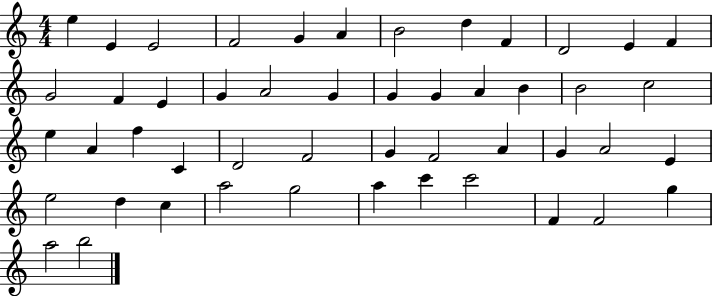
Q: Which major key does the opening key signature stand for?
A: C major